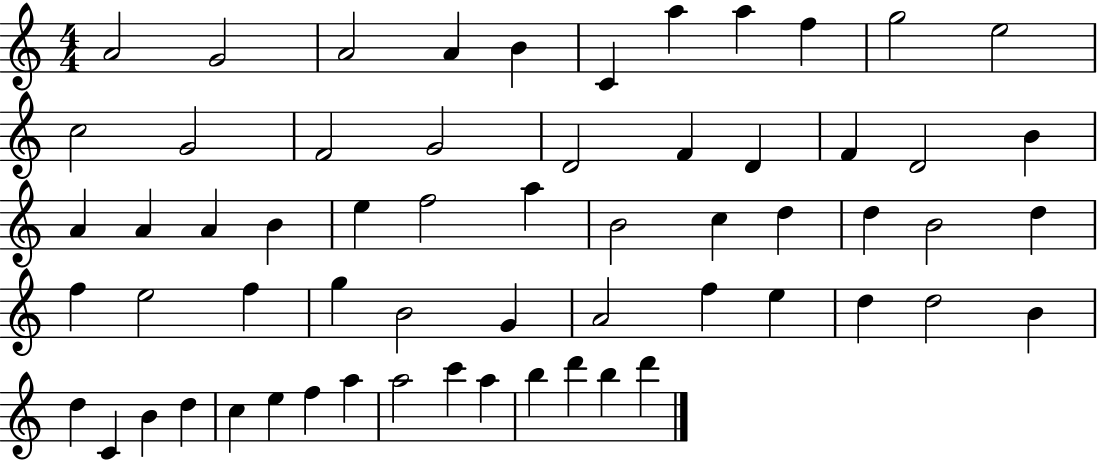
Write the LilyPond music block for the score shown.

{
  \clef treble
  \numericTimeSignature
  \time 4/4
  \key c \major
  a'2 g'2 | a'2 a'4 b'4 | c'4 a''4 a''4 f''4 | g''2 e''2 | \break c''2 g'2 | f'2 g'2 | d'2 f'4 d'4 | f'4 d'2 b'4 | \break a'4 a'4 a'4 b'4 | e''4 f''2 a''4 | b'2 c''4 d''4 | d''4 b'2 d''4 | \break f''4 e''2 f''4 | g''4 b'2 g'4 | a'2 f''4 e''4 | d''4 d''2 b'4 | \break d''4 c'4 b'4 d''4 | c''4 e''4 f''4 a''4 | a''2 c'''4 a''4 | b''4 d'''4 b''4 d'''4 | \break \bar "|."
}